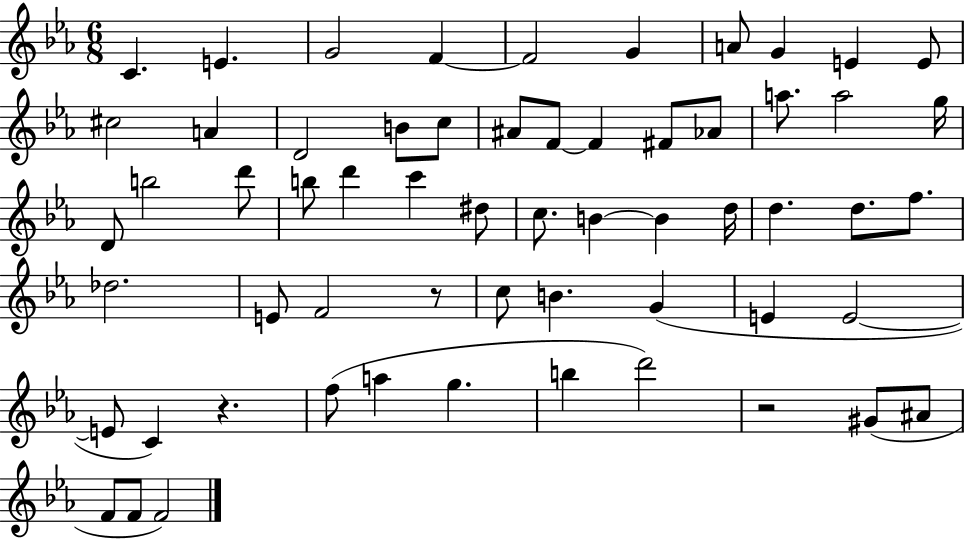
C4/q. E4/q. G4/h F4/q F4/h G4/q A4/e G4/q E4/q E4/e C#5/h A4/q D4/h B4/e C5/e A#4/e F4/e F4/q F#4/e Ab4/e A5/e. A5/h G5/s D4/e B5/h D6/e B5/e D6/q C6/q D#5/e C5/e. B4/q B4/q D5/s D5/q. D5/e. F5/e. Db5/h. E4/e F4/h R/e C5/e B4/q. G4/q E4/q E4/h E4/e C4/q R/q. F5/e A5/q G5/q. B5/q D6/h R/h G#4/e A#4/e F4/e F4/e F4/h